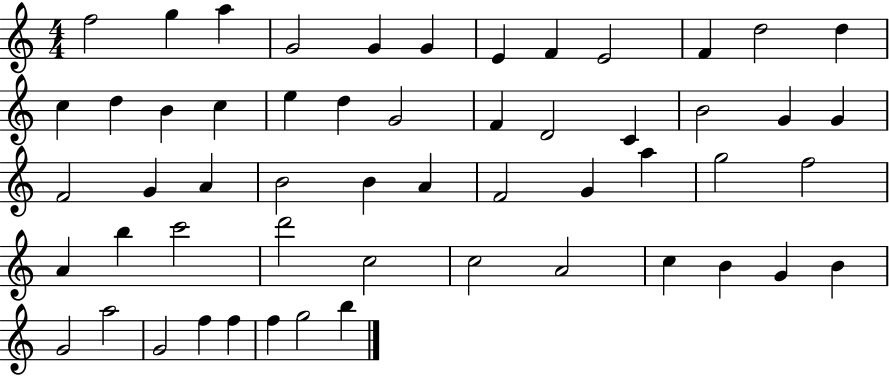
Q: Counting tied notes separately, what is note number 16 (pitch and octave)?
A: C5